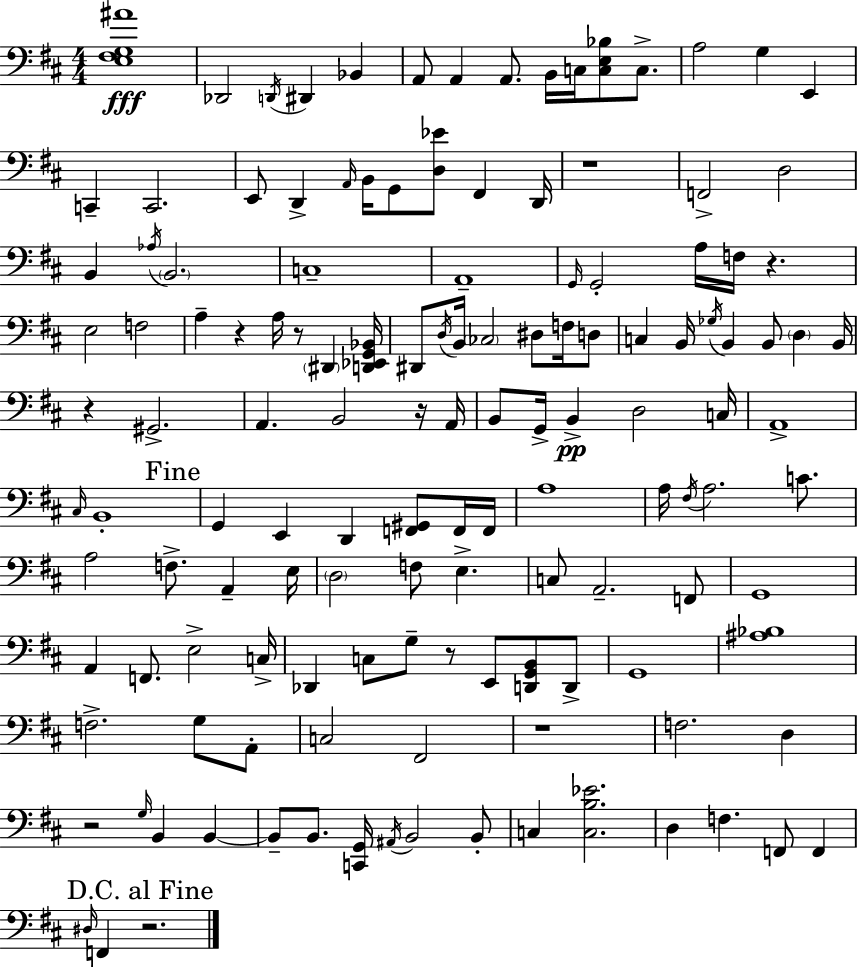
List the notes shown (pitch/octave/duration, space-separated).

[E3,F#3,G3,A#4]/w Db2/h {D2/s} D#2/q Bb2/q A2/e A2/q A2/e. B2/s C3/s [C3,E3,Bb3]/e C3/e. A3/h G3/q E2/q C2/q C2/h. E2/e D2/q {A2/s} B2/s G2/e [D3,Eb4]/e F#2/q D2/s R/w F2/h D3/h B2/q {Ab3/s} B2/h. C3/w A2/w {G2/s} G2/h A3/s F3/s R/q. E3/h F3/h A3/q R/q A3/s R/e D#2/q [D2,Eb2,G2,Bb2]/s D#2/e {D3/s} B2/s Cb3/h D#3/e F3/s D3/e C3/q B2/s {Gb3/s} B2/q B2/e D3/q B2/s R/q G#2/h. A2/q. B2/h R/s A2/s B2/e G2/s B2/q D3/h C3/s A2/w {C#3/s} B2/w G2/q E2/q D2/q [F2,G#2]/e F2/s F2/s A3/w A3/s {F#3/s} A3/h. C4/e. A3/h F3/e. A2/q E3/s D3/h F3/e E3/q. C3/e A2/h. F2/e G2/w A2/q F2/e. E3/h C3/s Db2/q C3/e G3/e R/e E2/e [D2,G2,B2]/e D2/e G2/w [A#3,Bb3]/w F3/h. G3/e A2/e C3/h F#2/h R/w F3/h. D3/q R/h {G3/s} B2/q B2/q B2/e B2/e. [C2,G2]/s {A#2/s} B2/h B2/e C3/q [C3,B3,Eb4]/h. D3/q F3/q. F2/e F2/q {D#3/s} F2/q R/h.